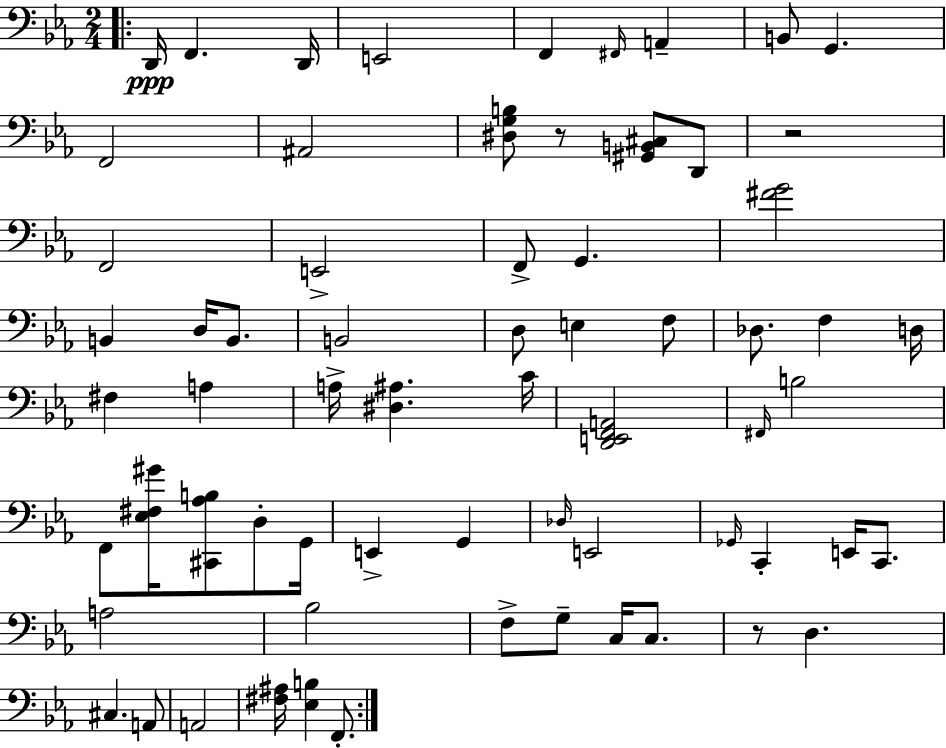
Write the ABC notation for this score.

X:1
T:
M:2/4
L:1/8
K:Cm clef=bass
|: !ppp!D,,/2 F,,3 D,,/2 | =E,,4 | F,,2 {^F,,/2} !tenuto!=A,,2 | =B,, G,,3 |
F,,4 | ^A,,4 | [^D,G,=B,] z [^G,,=B,,^C,] =D,, | z4 |
F,,4 | !accent!=E,,4 | !accent!F,, G,,3 | [^FG]4 |
=B,,2 D,/2 =B,,3/2 | =B,,4 | D, =E,2 F, | _D,3/2 F,2 =D,/2 |
^F,2 =A,2 | !accent!=A,/2 [^D,^A,]3 C/2 | [D,,=E,,F,,=A,,]4 | {^F,,/2} =B,4 |
F,, [E,^F,^G]/2 [^C,,A,=B,] .D, =G,,/2 | !accent!=E,,2 G,,2 | {_D,/2} =E,,4 | {_G,,/2} .C,,2 =E,,/2 C,,3/2 |
=A,4 | B,4 | !accent!F, !tenuto!G, C,/2 C,3/2 | z D,3 |
^C,3 =A,, | =A,,4 | [^F,^A,]/2 [E,=B,]2 .=F,,3/2 :|